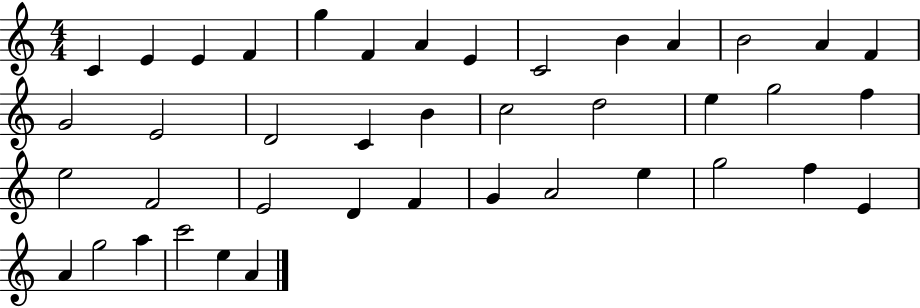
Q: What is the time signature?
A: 4/4